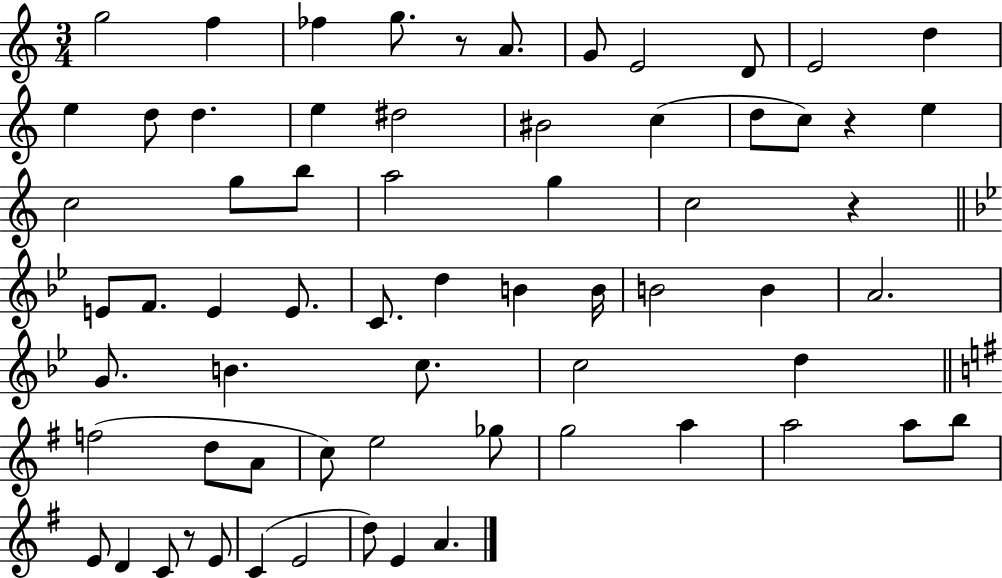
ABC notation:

X:1
T:
M:3/4
L:1/8
K:C
g4 f2 | _f2 g3/2 z A3/2 | G E4 D | E4 d2 |
e2 d d3 | e2 ^d4 | ^B4 (c2 | d c) z2 e2 |
c4 g b | a4 g2 | c4 z2 ||
K:Gm
=E F3/2 =E2 =E3/2 | C3/2 d2 =B2 =B/2 | =B4 =B2 | A6 |
G3/2 =B3 c3/2 | c4 d2 ||
K:G
(=f4 d A | c) e4 _g | g4 a2 | a4 a b |
E D2 C z E | (C2 E4 | d) E2 A3 |]